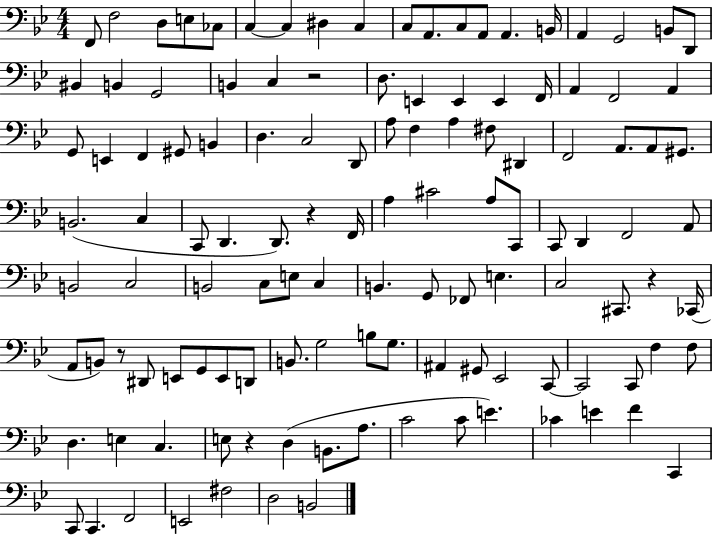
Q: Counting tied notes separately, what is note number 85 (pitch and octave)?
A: G3